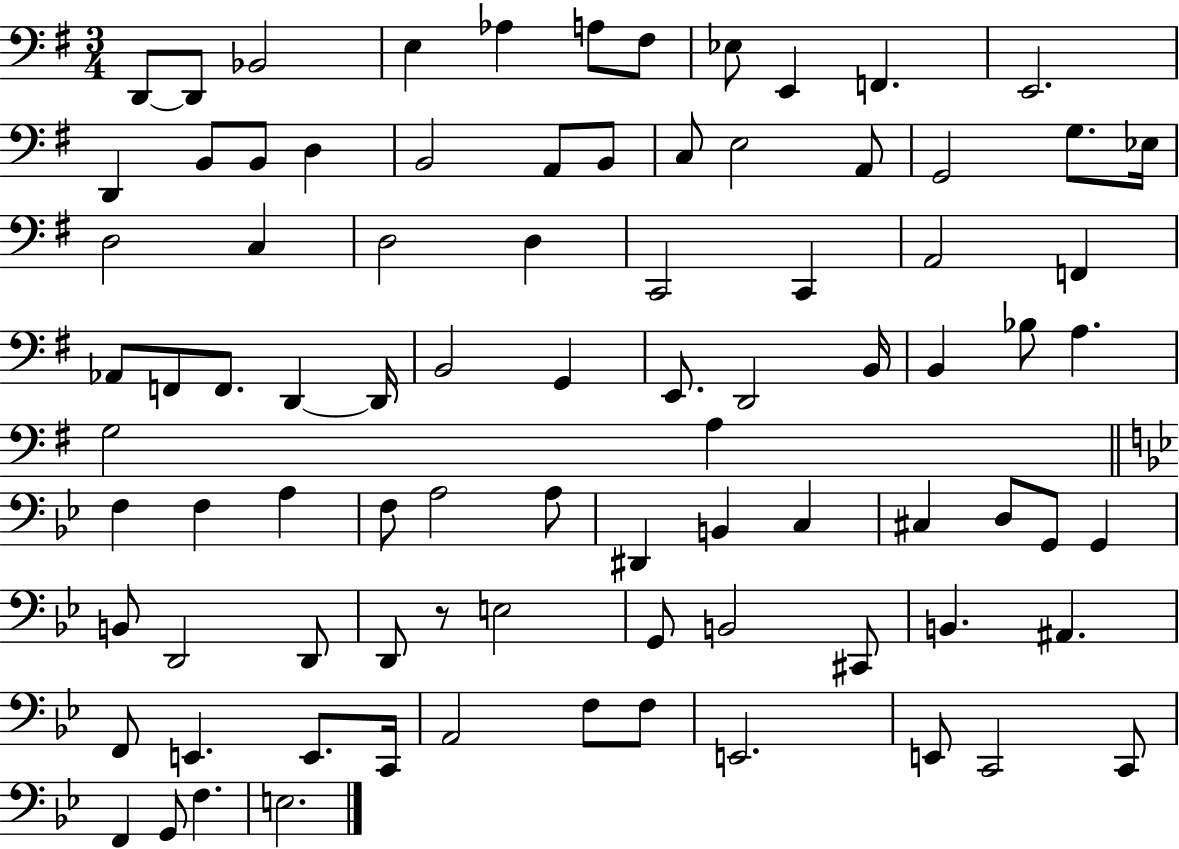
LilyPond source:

{
  \clef bass
  \numericTimeSignature
  \time 3/4
  \key g \major
  d,8~ d,8 bes,2 | e4 aes4 a8 fis8 | ees8 e,4 f,4. | e,2. | \break d,4 b,8 b,8 d4 | b,2 a,8 b,8 | c8 e2 a,8 | g,2 g8. ees16 | \break d2 c4 | d2 d4 | c,2 c,4 | a,2 f,4 | \break aes,8 f,8 f,8. d,4~ d,16 | b,2 g,4 | e,8. d,2 b,16 | b,4 bes8 a4. | \break g2 a4 | \bar "||" \break \key bes \major f4 f4 a4 | f8 a2 a8 | dis,4 b,4 c4 | cis4 d8 g,8 g,4 | \break b,8 d,2 d,8 | d,8 r8 e2 | g,8 b,2 cis,8 | b,4. ais,4. | \break f,8 e,4. e,8. c,16 | a,2 f8 f8 | e,2. | e,8 c,2 c,8 | \break f,4 g,8 f4. | e2. | \bar "|."
}